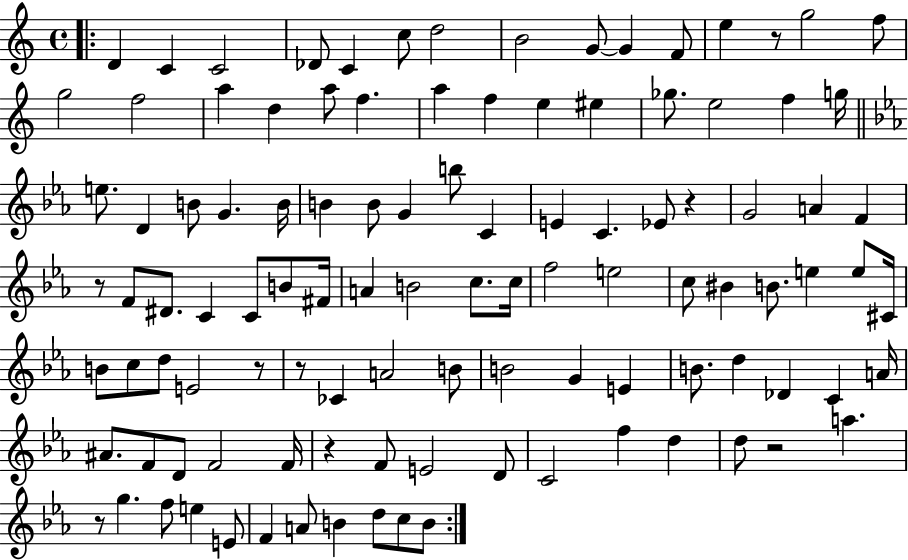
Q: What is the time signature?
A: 4/4